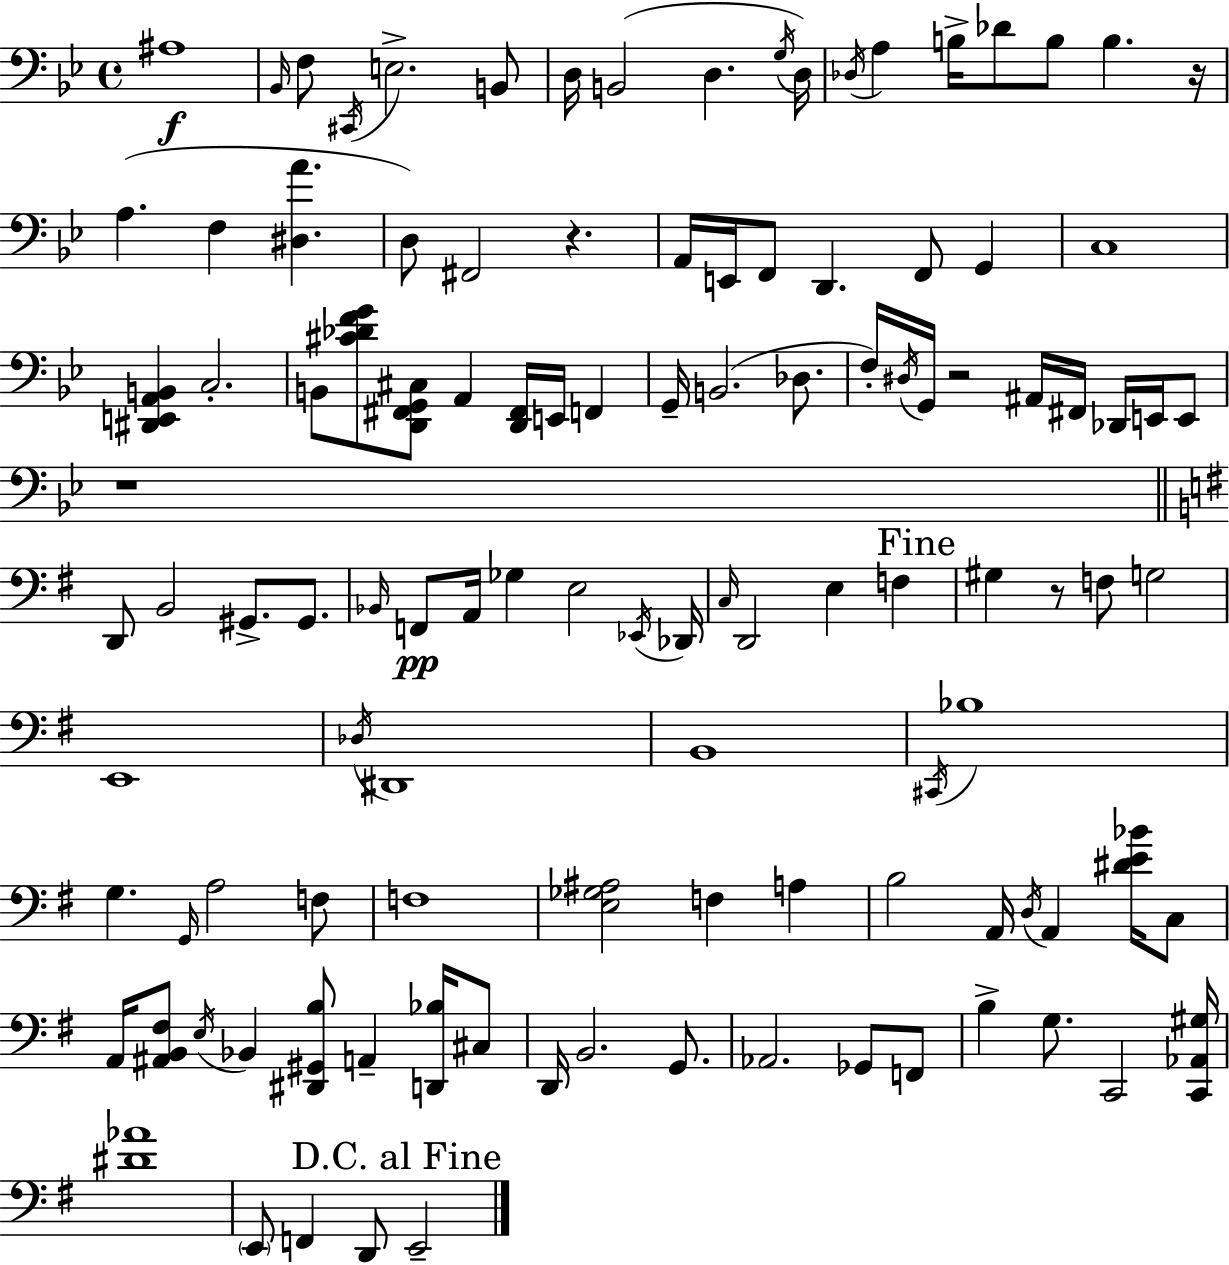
{
  \clef bass
  \time 4/4
  \defaultTimeSignature
  \key g \minor
  ais1\f | \grace { bes,16 } f8 \acciaccatura { cis,16 } e2.-> b,8 | d16 b,2( d4. \acciaccatura { g16 }) d16 | \acciaccatura { des16 } a4 b16-> des'8 b8 b4. r16 | \break a4.( f4 <dis a'>4. | d8) fis,2 r4. | a,16 e,16 f,8 d,4. f,8 g,4 | c1 | \break <dis, e, a, b,>4 c2.-. | b,8 <cis' des' f' g'>8 <d, fis, g, cis>8 a,4 <d, fis,>16 e,16 f,4 | g,16-- b,2.( des8. | f16-.) \acciaccatura { dis16 } g,16 r2 ais,16 fis,16 des,16 e,16 e,8 | \break r1 | \bar "||" \break \key g \major d,8 b,2 gis,8.-> gis,8. | \grace { bes,16 }\pp f,8 a,16 ges4 e2 \acciaccatura { ees,16 } des,16 | \grace { c16 } d,2 e4 f4 | \once \override Score.RehearsalMark.break-visibility = #begin-of-line-invisible \once \override Score.RehearsalMark.self-alignment-X = #RIGHT \mark "Fine" gis4 r8 f8 g2 | \break e,1 | \acciaccatura { des16 } dis,1 | b,1 | \acciaccatura { cis,16 } bes1 | \break g4. \grace { g,16 } a2 f8 | f1 | <e ges ais>2 f4 a4 | b2 a,16 \acciaccatura { d16 } a,4 <dis' e' bes'>16 c8 | \break a,16 <ais, b, fis>8 \acciaccatura { e16 } bes,4 <dis, gis, b>8 a,4-- <d, bes>16 cis8 | d,16 b,2. g,8. | aes,2. ges,8 f,8 | b4-> g8. c,2 <c, aes, gis>16 | \break <dis' aes'>1 | \parenthesize e,8 f,4 d,8 e,2-- | \once \override Score.RehearsalMark.break-visibility = #begin-of-line-invisible \once \override Score.RehearsalMark.self-alignment-X = #RIGHT \mark "D.C. al Fine" \bar "|."
}